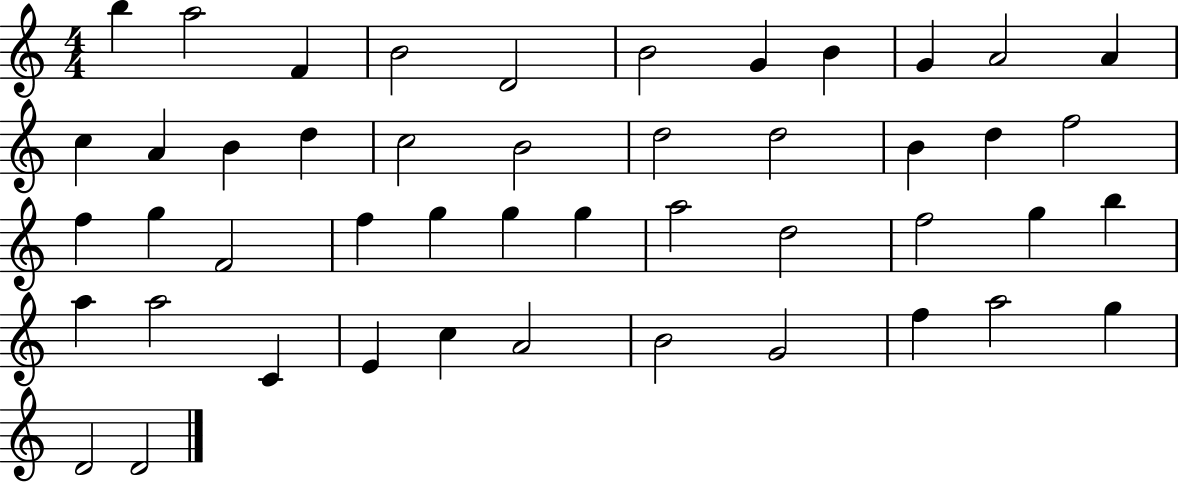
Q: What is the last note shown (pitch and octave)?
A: D4